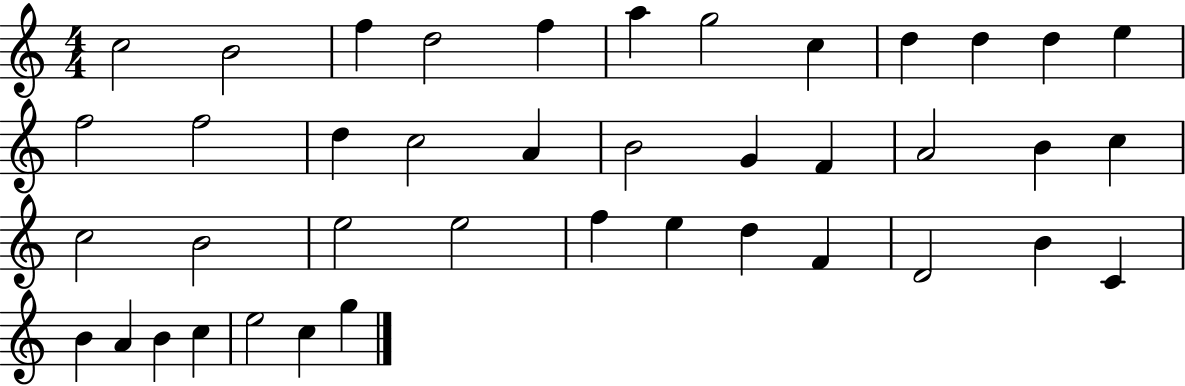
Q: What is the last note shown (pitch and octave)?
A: G5